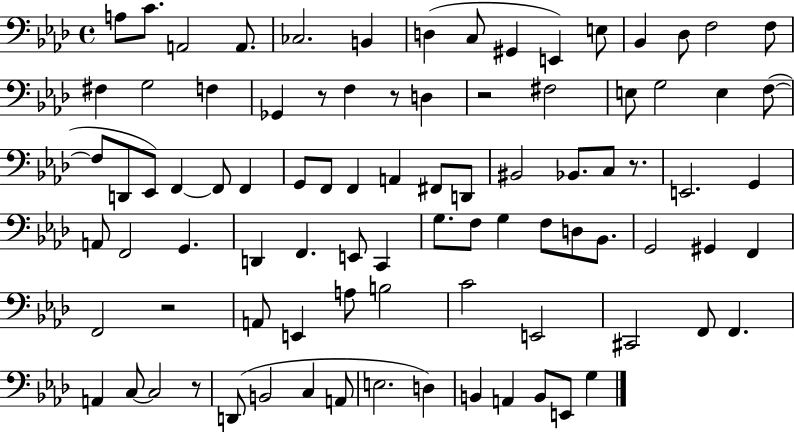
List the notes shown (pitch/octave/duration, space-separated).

A3/e C4/e. A2/h A2/e. Cb3/h. B2/q D3/q C3/e G#2/q E2/q E3/e Bb2/q Db3/e F3/h F3/e F#3/q G3/h F3/q Gb2/q R/e F3/q R/e D3/q R/h F#3/h E3/e G3/h E3/q F3/e F3/e D2/e Eb2/e F2/q F2/e F2/q G2/e F2/e F2/q A2/q F#2/e D2/e B#2/h Bb2/e. C3/e R/e. E2/h. G2/q A2/e F2/h G2/q. D2/q F2/q. E2/e C2/q G3/e. F3/e G3/q F3/e D3/e Bb2/e. G2/h G#2/q F2/q F2/h R/h A2/e E2/q A3/e B3/h C4/h E2/h C#2/h F2/e F2/q. A2/q C3/e C3/h R/e D2/e B2/h C3/q A2/e E3/h. D3/q B2/q A2/q B2/e E2/e G3/q